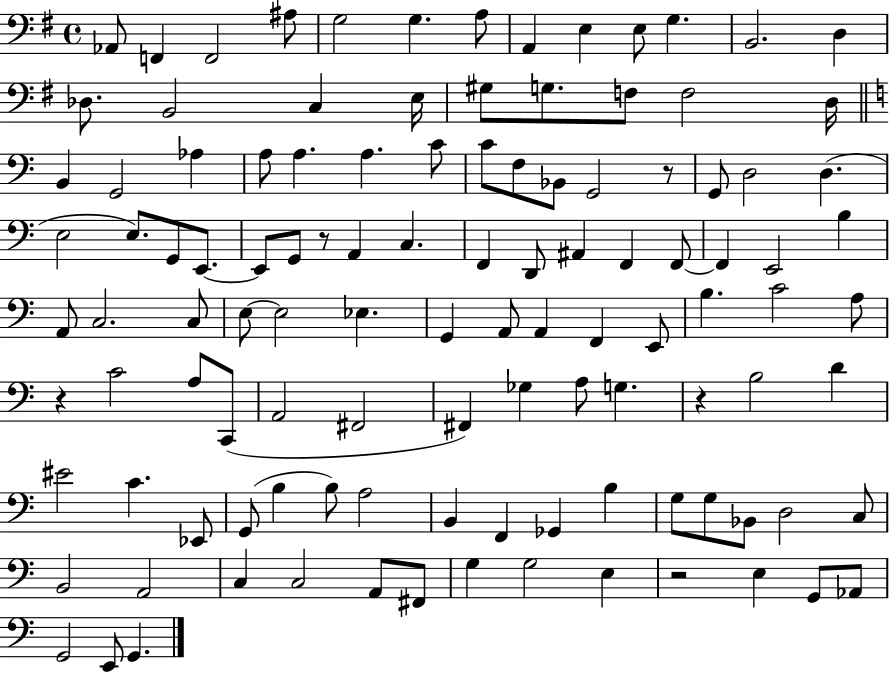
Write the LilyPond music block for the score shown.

{
  \clef bass
  \time 4/4
  \defaultTimeSignature
  \key g \major
  aes,8 f,4 f,2 ais8 | g2 g4. a8 | a,4 e4 e8 g4. | b,2. d4 | \break des8. b,2 c4 e16 | gis8 g8. f8 f2 d16 | \bar "||" \break \key a \minor b,4 g,2 aes4 | a8 a4. a4. c'8 | c'8 f8 bes,8 g,2 r8 | g,8 d2 d4.( | \break e2 e8.) g,8 e,8.~ | e,8 g,8 r8 a,4 c4. | f,4 d,8 ais,4 f,4 f,8~ | f,4 e,2 b4 | \break a,8 c2. c8 | e8~ e2 ees4. | g,4 a,8 a,4 f,4 e,8 | b4. c'2 a8 | \break r4 c'2 a8 c,8( | a,2 fis,2 | fis,4) ges4 a8 g4. | r4 b2 d'4 | \break eis'2 c'4. ees,8 | g,8( b4 b8) a2 | b,4 f,4 ges,4 b4 | g8 g8 bes,8 d2 c8 | \break b,2 a,2 | c4 c2 a,8 fis,8 | g4 g2 e4 | r2 e4 g,8 aes,8 | \break g,2 e,8 g,4. | \bar "|."
}